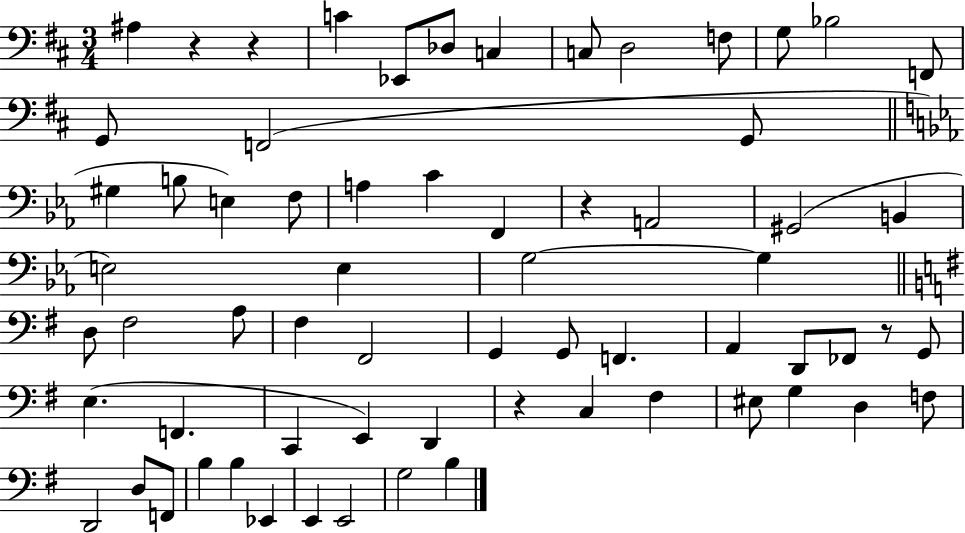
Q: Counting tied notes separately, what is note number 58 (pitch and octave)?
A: E2